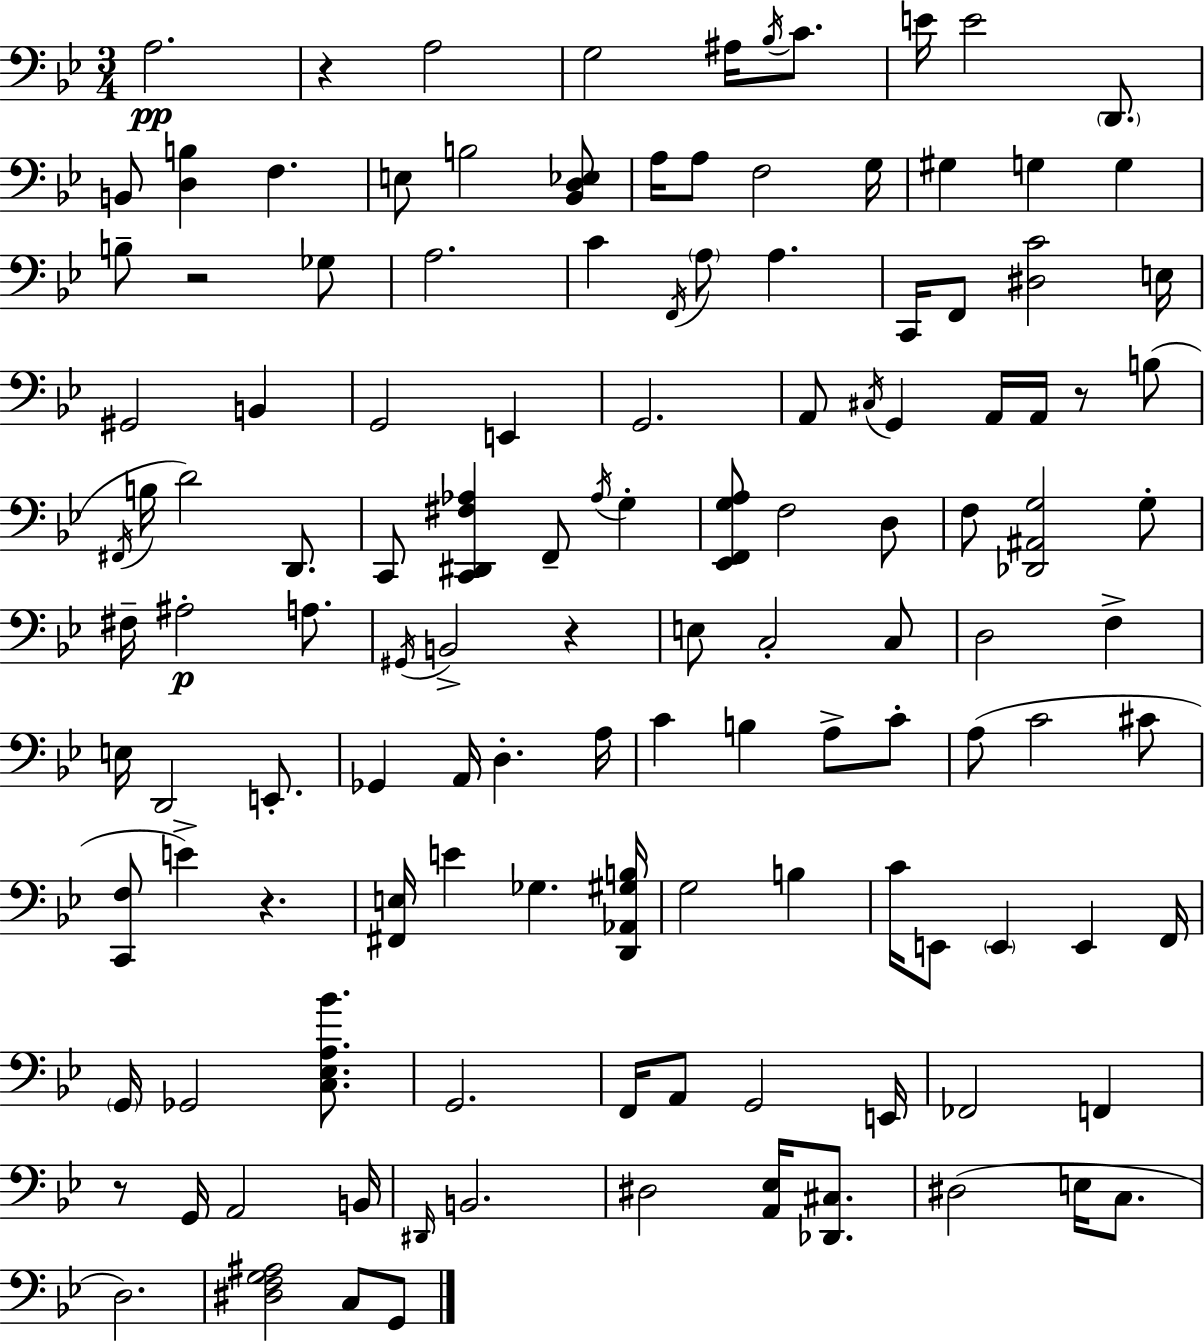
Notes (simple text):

A3/h. R/q A3/h G3/h A#3/s {Bb3/s} C4/e. E4/s E4/h D2/e. B2/e [D3,B3]/q F3/q. E3/e B3/h [Bb2,D3,Eb3]/e A3/s A3/e F3/h G3/s G#3/q G3/q G3/q B3/e R/h Gb3/e A3/h. C4/q {F2/s} A3/e A3/q. C2/s F2/e [D#3,C4]/h E3/s G#2/h B2/q G2/h E2/q G2/h. A2/e {C#3/s} G2/q A2/s A2/s R/e B3/e {F#2/s} B3/s D4/h D2/e. C2/e [C2,D#2,F#3,Ab3]/q F2/e {Ab3/s} G3/q [Eb2,F2,G3,A3]/e F3/h D3/e F3/e [Db2,A#2,G3]/h G3/e F#3/s A#3/h A3/e. {G#2/s} B2/h R/q E3/e C3/h C3/e D3/h F3/q E3/s D2/h E2/e. Gb2/q A2/s D3/q. A3/s C4/q B3/q A3/e C4/e A3/e C4/h C#4/e [C2,F3]/e E4/q R/q. [F#2,E3]/s E4/q Gb3/q. [D2,Ab2,G#3,B3]/s G3/h B3/q C4/s E2/e E2/q E2/q F2/s G2/s Gb2/h [C3,Eb3,A3,Bb4]/e. G2/h. F2/s A2/e G2/h E2/s Fb2/h F2/q R/e G2/s A2/h B2/s {D#2/s} B2/h. D#3/h [A2,Eb3]/s [Db2,C#3]/e. D#3/h E3/s C3/e. D3/h. [D#3,F3,G3,A#3]/h C3/e G2/e